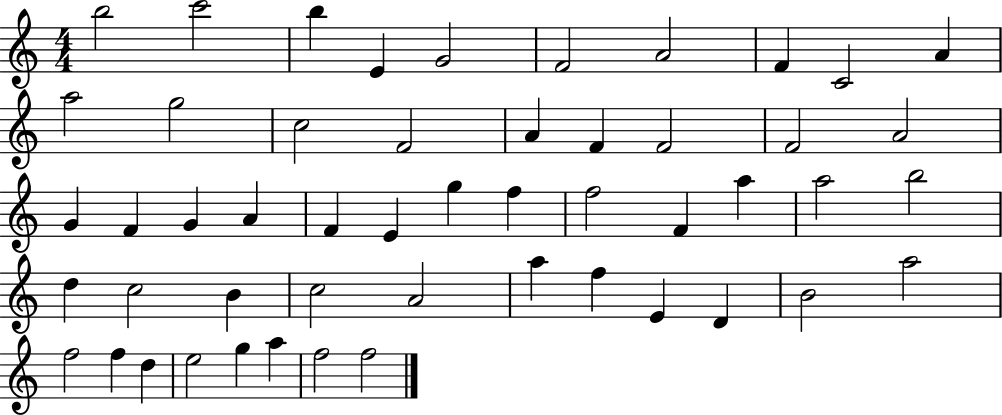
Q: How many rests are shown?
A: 0